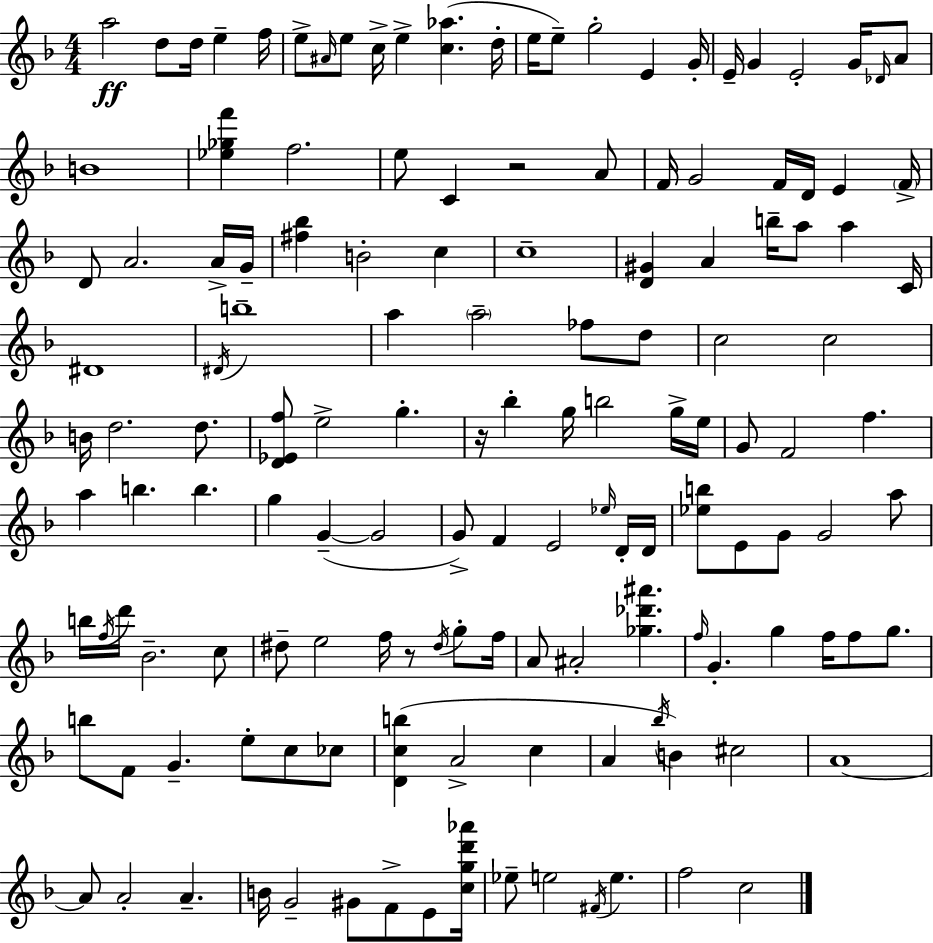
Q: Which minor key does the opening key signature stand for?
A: D minor